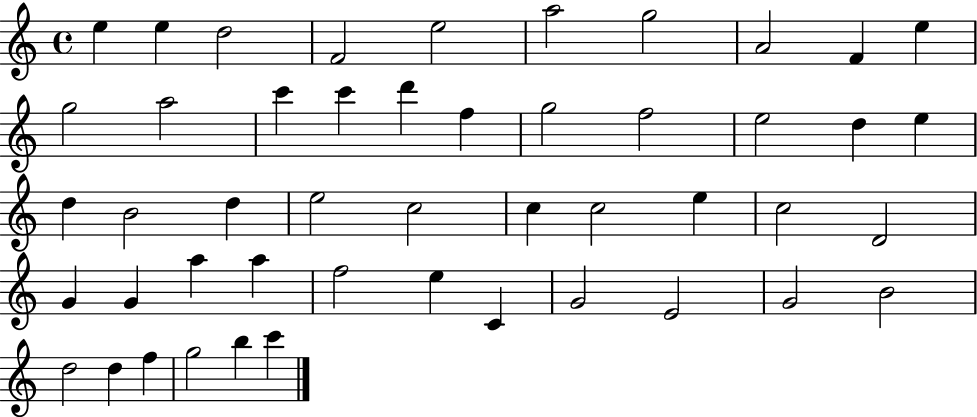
X:1
T:
M:C
L:1/8
K:C
e2 e2 d4 | F4 e4 | a4 g4 | A4 F2 e2 |
g4 a4 | c'2 c'2 d'2 f2 | g4 f4 | e4 d2 e2 |
d2 B4 d2 | e4 c4 | c2 c4 e2 | c4 D4 |
G2 G2 a2 a2 | f4 e2 C2 | G4 E4 | G4 B4 |
d4 d2 f2 | g4 b2 c'2 |]